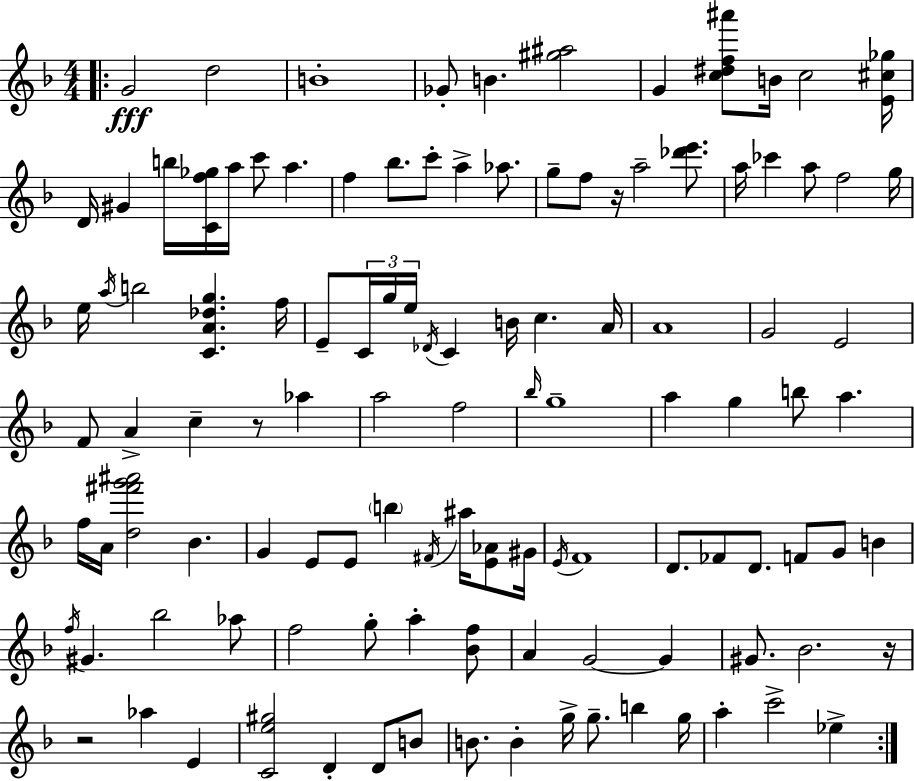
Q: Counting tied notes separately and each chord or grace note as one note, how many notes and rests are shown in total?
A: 113